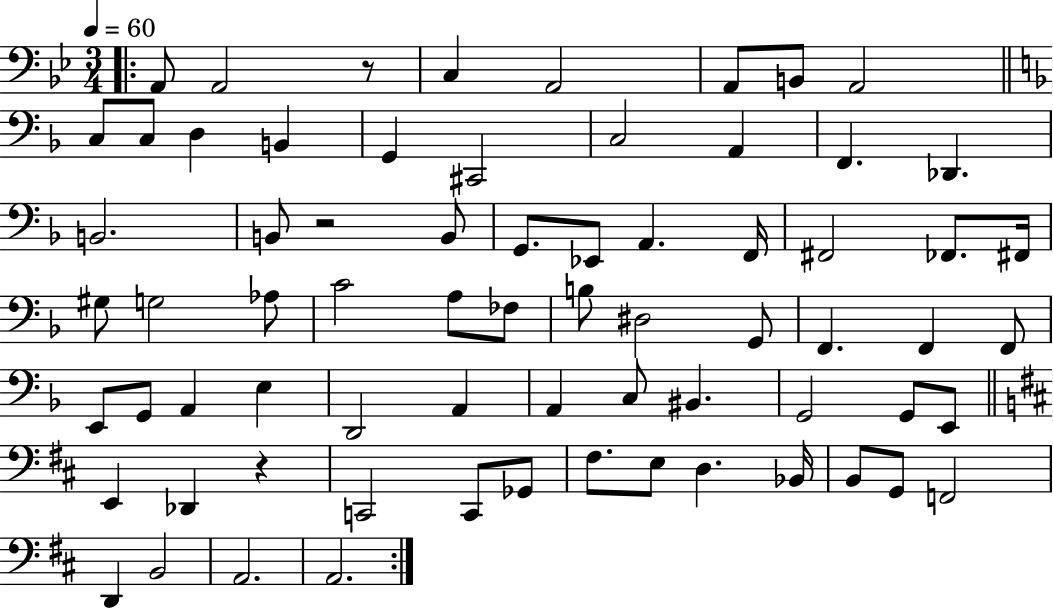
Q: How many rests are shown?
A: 3